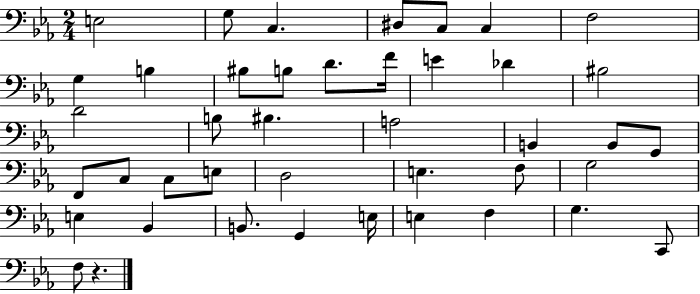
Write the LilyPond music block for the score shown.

{
  \clef bass
  \numericTimeSignature
  \time 2/4
  \key ees \major
  e2 | g8 c4. | dis8 c8 c4 | f2 | \break g4 b4 | bis8 b8 d'8. f'16 | e'4 des'4 | bis2 | \break d'2 | b8 bis4. | a2 | b,4 b,8 g,8 | \break f,8 c8 c8 e8 | d2 | e4. f8 | g2 | \break e4 bes,4 | b,8. g,4 e16 | e4 f4 | g4. c,8 | \break f8 r4. | \bar "|."
}